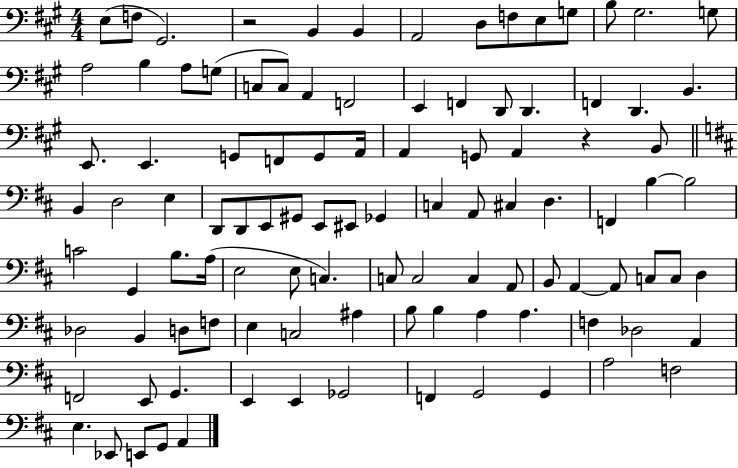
{
  \clef bass
  \numericTimeSignature
  \time 4/4
  \key a \major
  e8( f8 gis,2.) | r2 b,4 b,4 | a,2 d8 f8 e8 g8 | b8 gis2. g8 | \break a2 b4 a8 g8( | c8 c8) a,4 f,2 | e,4 f,4 d,8 d,4. | f,4 d,4. b,4. | \break e,8. e,4. g,8 f,8 g,8 a,16 | a,4 g,8 a,4 r4 b,8 | \bar "||" \break \key b \minor b,4 d2 e4 | d,8 d,8 e,8 gis,8 e,8 eis,8 ges,4 | c4 a,8 cis4 d4. | f,4 b4~ b2 | \break c'2 g,4 b8. a16( | e2 e8 c4.) | c8 c2 c4 a,8 | b,8 a,4~ a,8 c8 c8 d4 | \break des2 b,4 d8 f8 | e4 c2 ais4 | b8 b4 a4 a4. | f4 des2 a,4 | \break f,2 e,8 g,4. | e,4 e,4 ges,2 | f,4 g,2 g,4 | a2 f2 | \break e4. ees,8 e,8 g,8 a,4 | \bar "|."
}